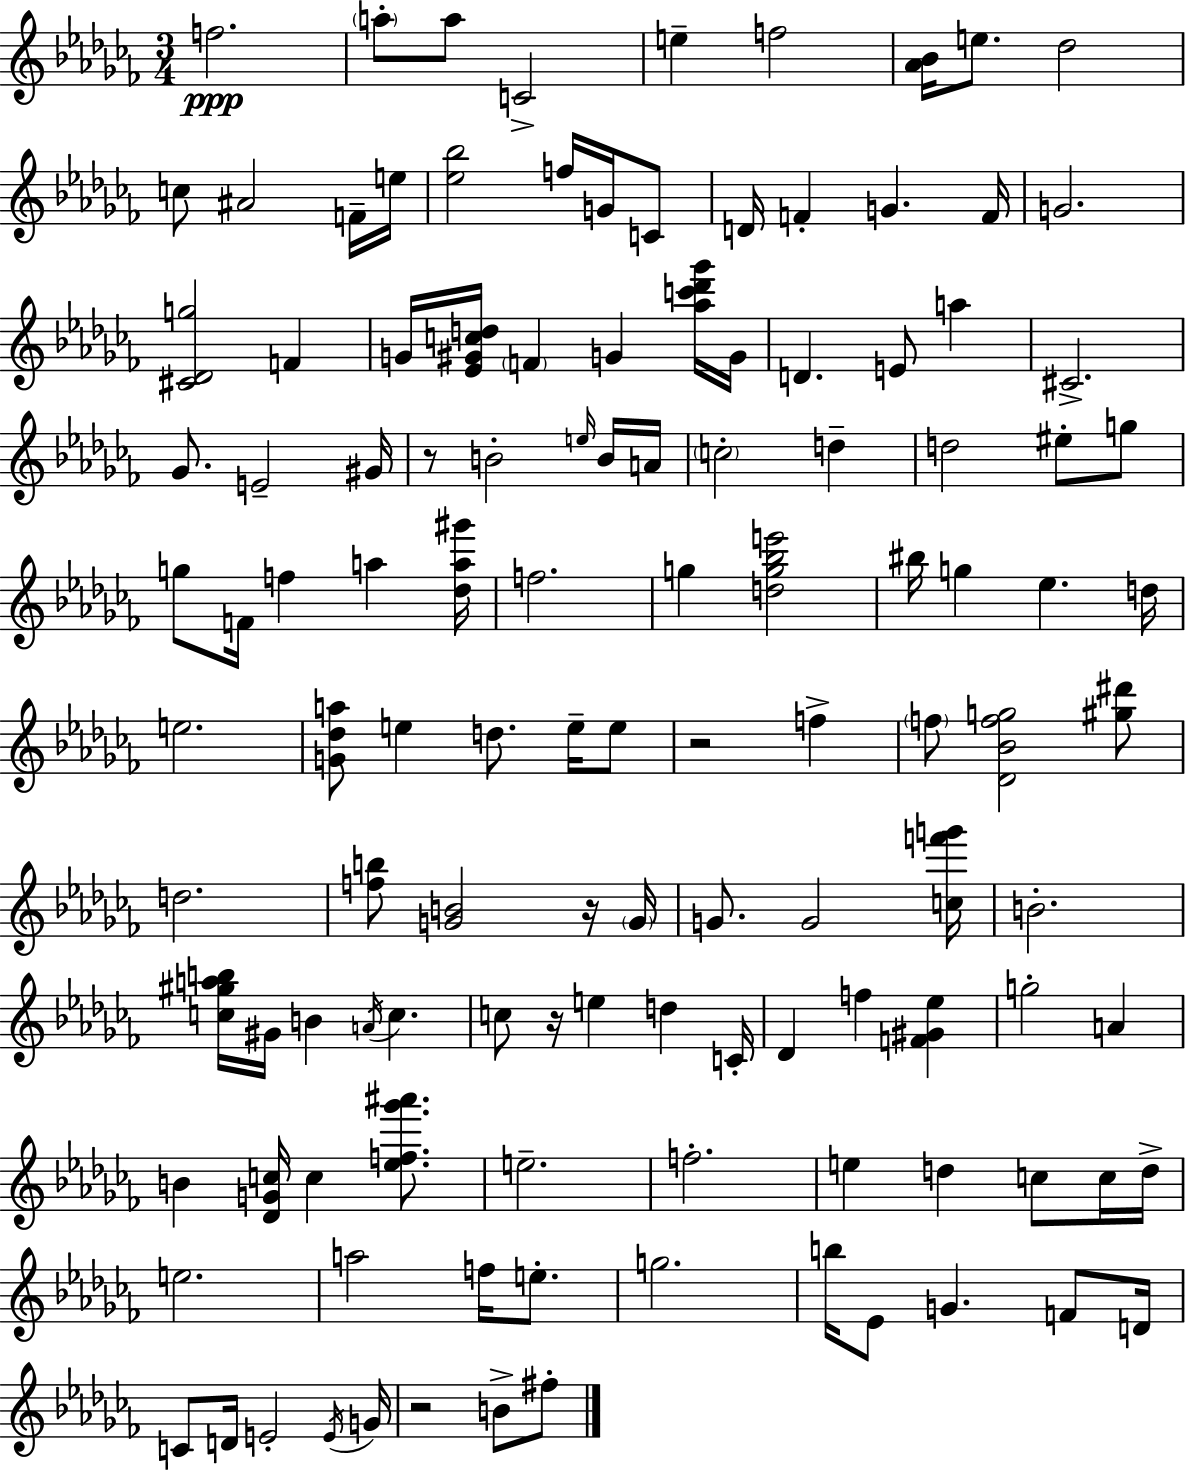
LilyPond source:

{
  \clef treble
  \numericTimeSignature
  \time 3/4
  \key aes \minor
  f''2.\ppp | \parenthesize a''8-. a''8 c'2-> | e''4-- f''2 | <aes' bes'>16 e''8. des''2 | \break c''8 ais'2 f'16-- e''16 | <ees'' bes''>2 f''16 g'16 c'8 | d'16 f'4-. g'4. f'16 | g'2. | \break <cis' des' g''>2 f'4 | g'16 <ees' gis' c'' d''>16 \parenthesize f'4 g'4 <aes'' c''' des''' ges'''>16 g'16 | d'4. e'8 a''4 | cis'2.-> | \break ges'8. e'2-- gis'16 | r8 b'2-. \grace { e''16 } b'16 a'16 | \parenthesize c''2-. d''4-- | d''2 eis''8-. g''8 | \break g''8 f'16 f''4 a''4 <des'' a'' gis'''>16 | f''2. | g''4 <d'' g'' bes'' e'''>2 | bis''16 g''4 ees''4. d''16 | \break e''2. | <g' des'' a''>8 e''4 d''8. e''16-- e''8 | r2 f''4-> | \parenthesize f''8 <des' bes' f'' g''>2 <gis'' dis'''>8 | \break d''2. | <f'' b''>8 <g' b'>2 r16 \parenthesize g'16 | g'8. g'2 <c'' f''' g'''>16 | b'2.-. | \break <c'' gis'' a'' b''>16 gis'16 b'4 \acciaccatura { a'16 } c''4. | c''8 r16 e''4 d''4 c'16-. | des'4 f''4 <f' gis' ees''>4 | g''2-. a'4 | \break b'4 <des' g' c''>16 c''4 <ees'' f'' ges''' ais'''>8. | e''2.-- | f''2.-. | e''4 d''4 c''8 c''16 d''16-> | \break e''2. | a''2 f''16 e''8.-. | g''2. | b''16 ees'8 g'4. f'8 d'16 | \break c'8 d'16 e'2-. \acciaccatura { e'16 } g'16 | r2 b'8-> fis''8-. | \bar "|."
}